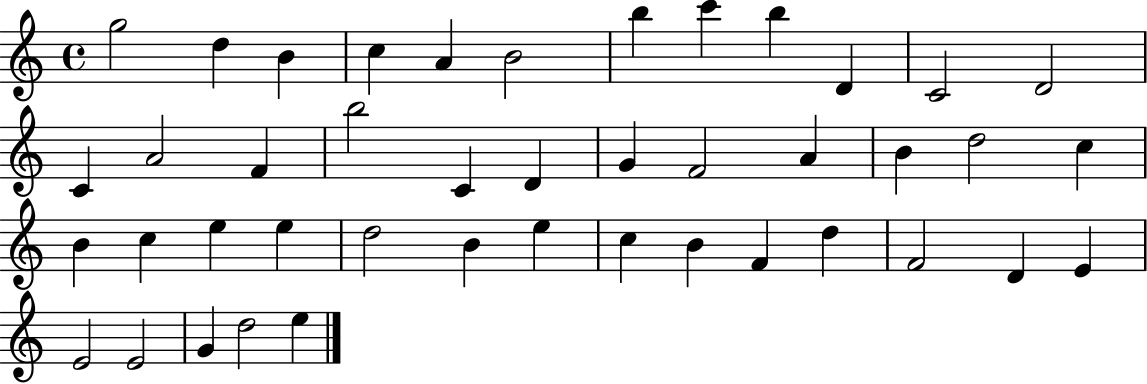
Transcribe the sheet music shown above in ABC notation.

X:1
T:
M:C
L:1/8
K:C
g4 d2 B2 | c2 A2 B4 | b2 c'2 b2 D2 | C4 D4 |
C2 A4 F2 | b4 C2 D2 | G2 F4 A2 | B2 d4 c2 |
B2 c2 e2 e2 | d4 B2 e2 | c2 B2 F2 d2 | F4 D2 E2 |
E4 E4 | G2 d4 e2 |]